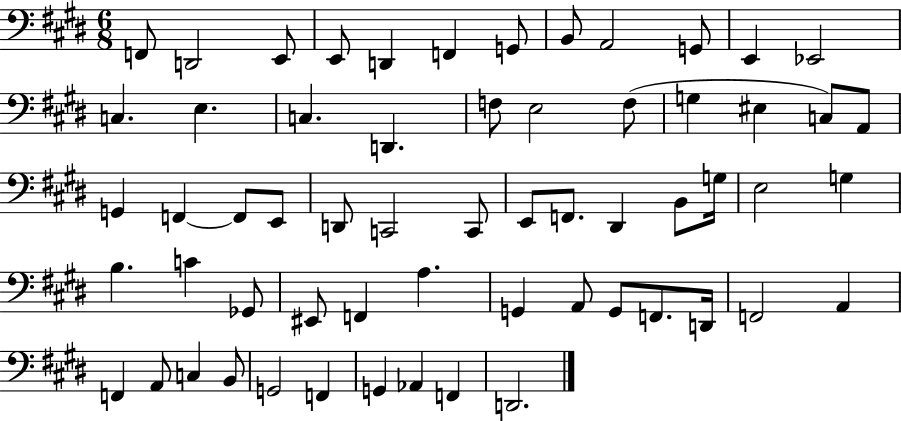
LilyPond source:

{
  \clef bass
  \numericTimeSignature
  \time 6/8
  \key e \major
  f,8 d,2 e,8 | e,8 d,4 f,4 g,8 | b,8 a,2 g,8 | e,4 ees,2 | \break c4. e4. | c4. d,4. | f8 e2 f8( | g4 eis4 c8) a,8 | \break g,4 f,4~ f,8 e,8 | d,8 c,2 c,8 | e,8 f,8. dis,4 b,8 g16 | e2 g4 | \break b4. c'4 ges,8 | eis,8 f,4 a4. | g,4 a,8 g,8 f,8. d,16 | f,2 a,4 | \break f,4 a,8 c4 b,8 | g,2 f,4 | g,4 aes,4 f,4 | d,2. | \break \bar "|."
}